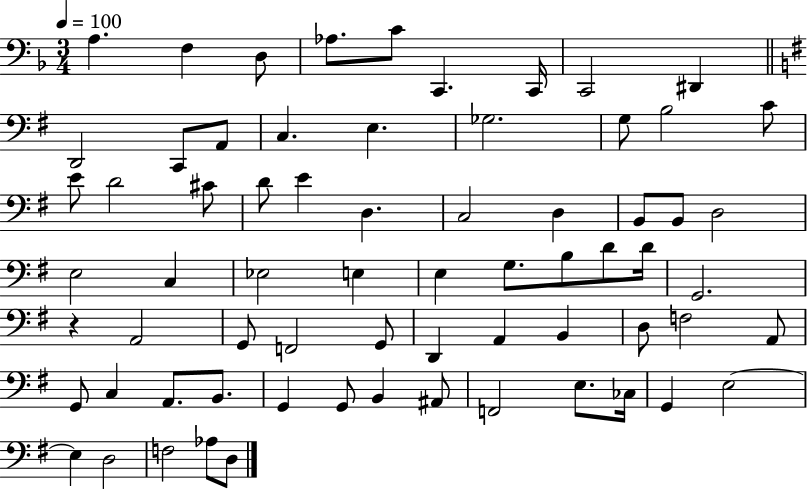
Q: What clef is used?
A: bass